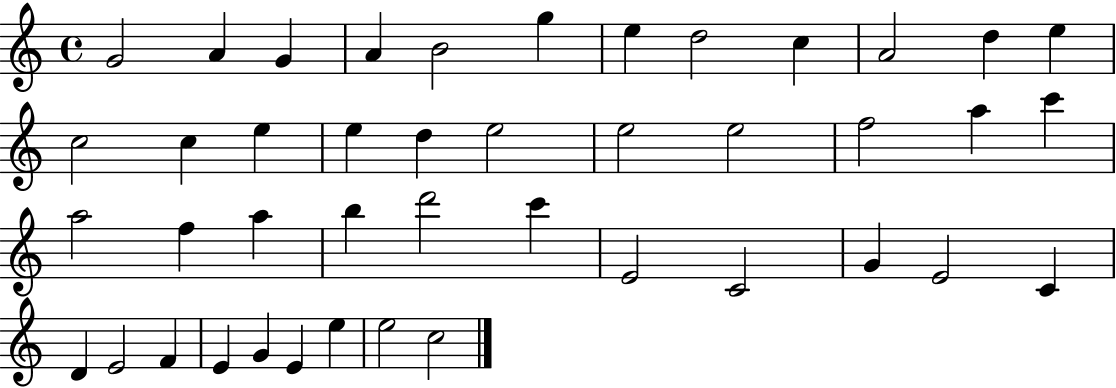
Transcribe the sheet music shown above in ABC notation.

X:1
T:
M:C
L:1/8
K:C
G4 A2 G2 | A2 B4 g2 | e2 d4 c2 | A4 d2 e2 |
c4 c2 e2 | e2 d2 e4 | e4 e4 | f4 a2 c'2 |
a4 f2 a2 | b2 d'4 c'2 | E4 C4 | G2 E4 C2 |
D2 E4 F2 | E2 G2 E2 e2 | e4 c4 |]